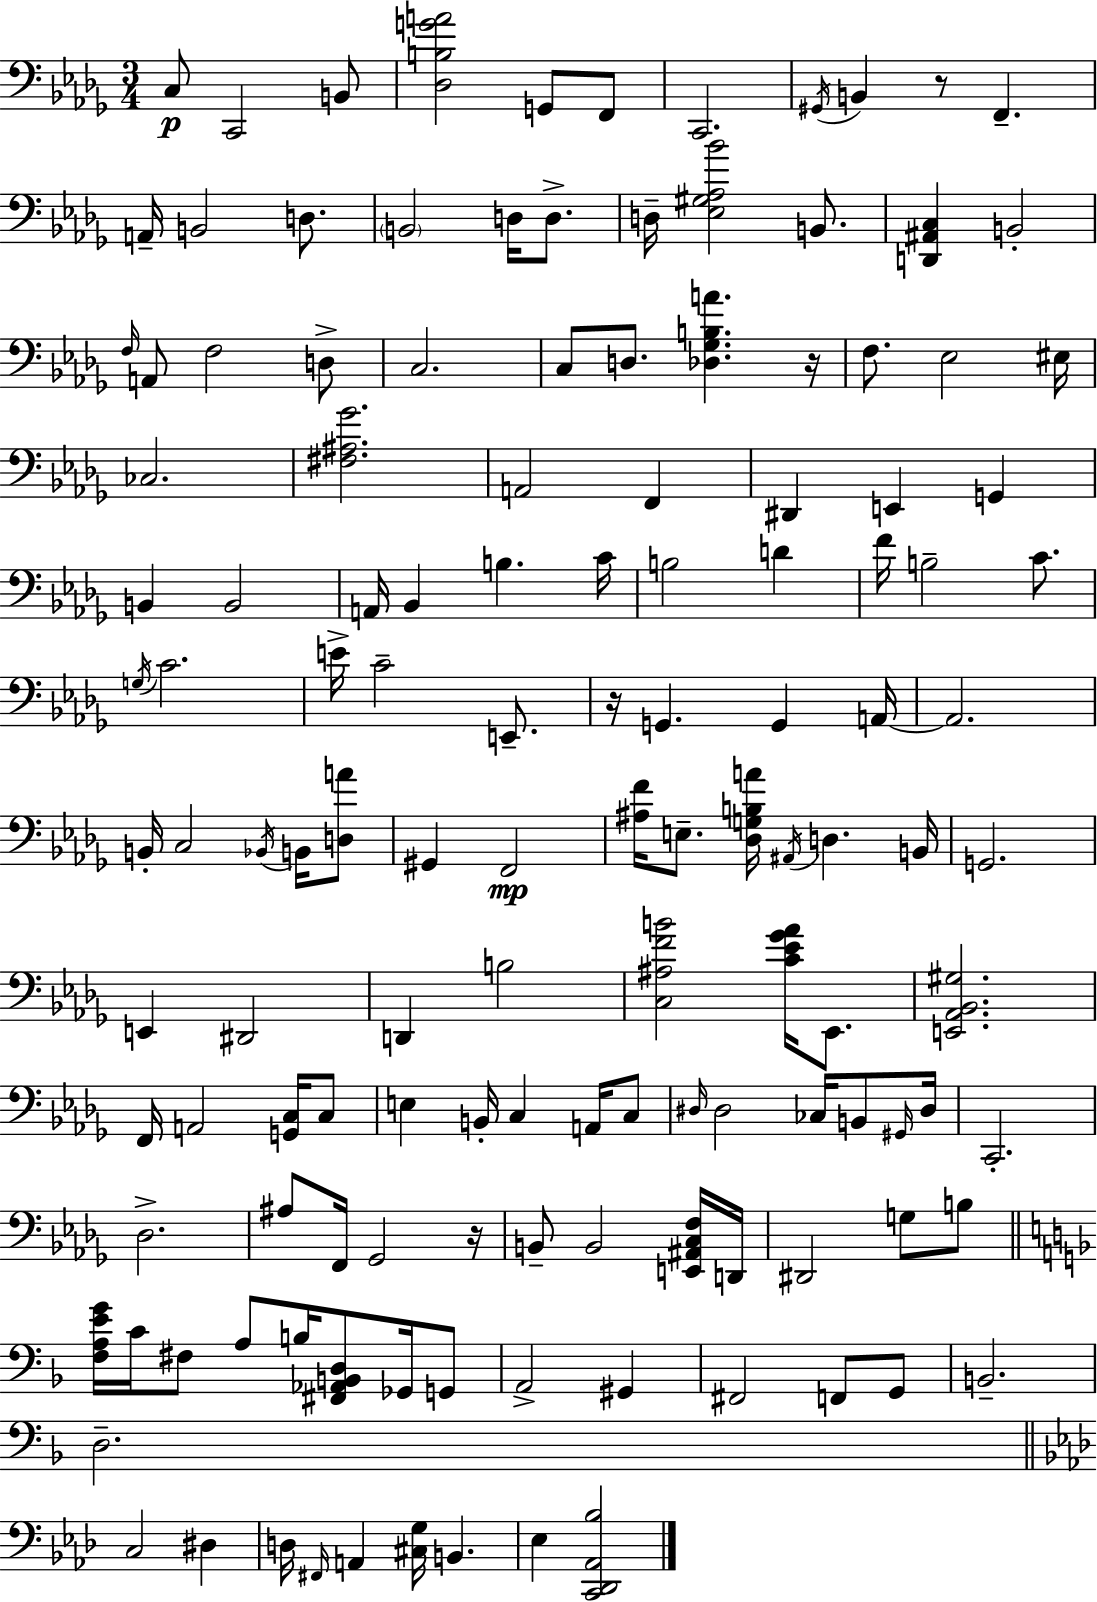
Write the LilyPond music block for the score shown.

{
  \clef bass
  \numericTimeSignature
  \time 3/4
  \key bes \minor
  c8\p c,2 b,8 | <des b g' a'>2 g,8 f,8 | c,2. | \acciaccatura { gis,16 } b,4 r8 f,4.-- | \break a,16-- b,2 d8. | \parenthesize b,2 d16 d8.-> | d16-- <ees gis aes bes'>2 b,8. | <d, ais, c>4 b,2-. | \break \grace { f16 } a,8 f2 d8-> | c2. | c8 d8. <des ges b a'>4. r16 | f8. ees2 eis16 | \break ces2. | <fis ais ges'>2. | a,2 f,4 | dis,4 e,4 g,4 | \break b,4 b,2 | a,16 bes,4 b4. c'16 | b2 d'4 | f'16 b2-- c'8. | \break \acciaccatura { g16 } c'2. | e'16-> c'2-- e,8.-- | r16 g,4. g,4 a,16~ | a,2. | \break b,16-. c2 \acciaccatura { bes,16 } b,16 <d a'>8 | gis,4 f,2\mp | <ais f'>16 e8.-- <des g b a'>16 \acciaccatura { ais,16 } d4. b,16 | g,2. | \break e,4 dis,2 | d,4 b2 | <c ais f' b'>2 <c' ees' ges' aes'>16 ees,8. | <e, aes, bes, gis>2. | \break f,16 a,2 <g, c>16 c8 | e4 b,16-. c4 a,16 c8 | \grace { dis16 } dis2 ces16 b,8 \grace { gis,16 } dis16 | c,2.-. | \break des2.-> | ais8 f,16 ges,2 r16 | b,8-- b,2 <e, ais, c f>16 d,16 | dis,2 g8 b8 | \break \bar "||" \break \key f \major <f a e' g'>16 c'16 fis8 a8 b16 <fis, aes, b, d>8 ges,16 g,8 | a,2-> gis,4 | fis,2 f,8 g,8 | b,2.-- | \break d2.-- | \bar "||" \break \key aes \major c2 dis4 | d16 \grace { fis,16 } a,4 <cis g>16 b,4. | ees4 <c, des, aes, bes>2 | \bar "|."
}